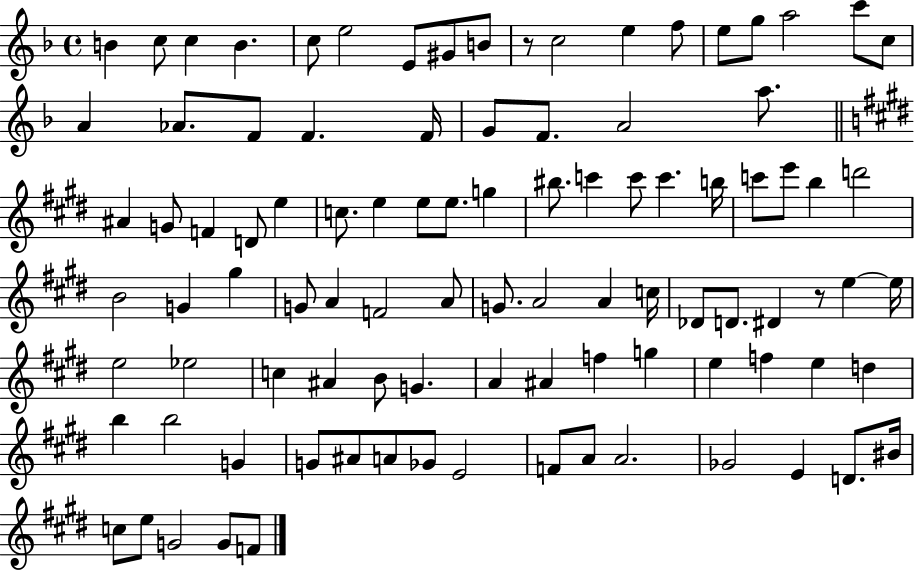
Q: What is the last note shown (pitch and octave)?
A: F4